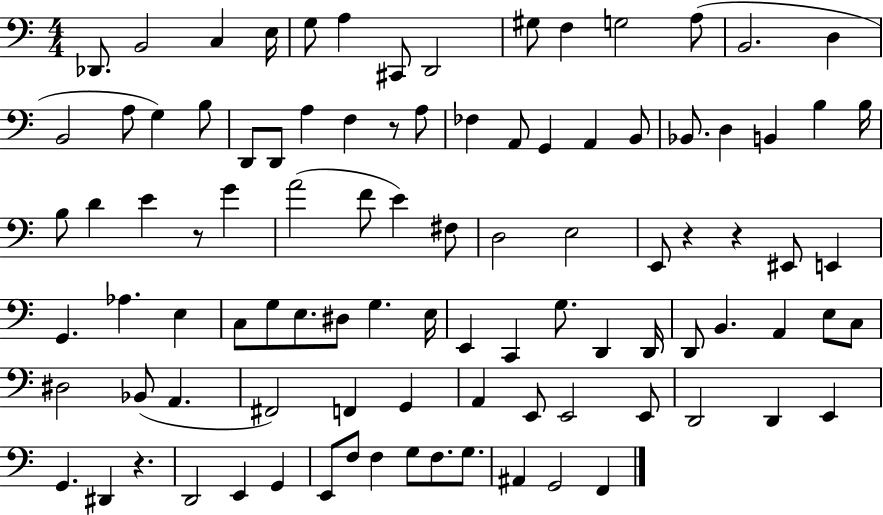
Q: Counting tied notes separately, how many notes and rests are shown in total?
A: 97